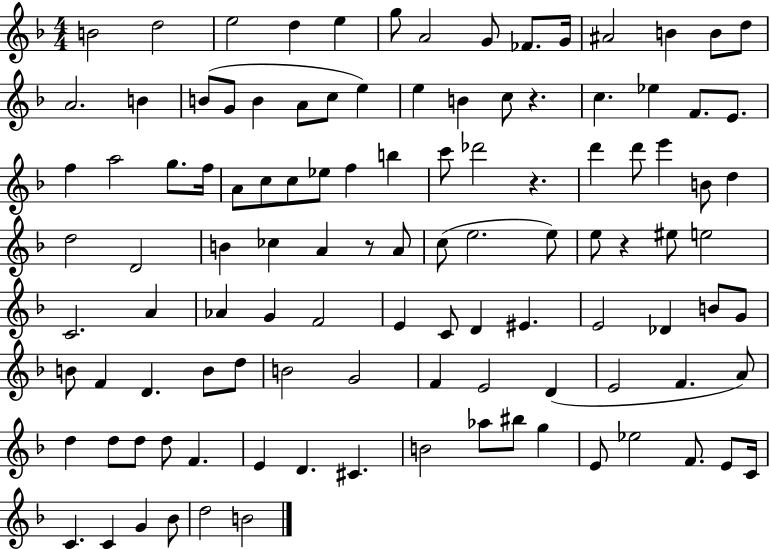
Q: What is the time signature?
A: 4/4